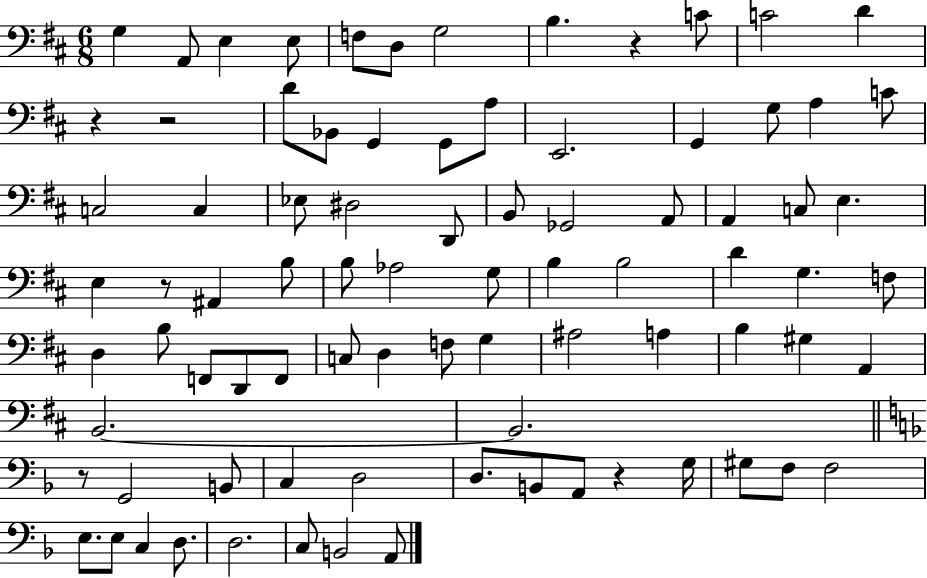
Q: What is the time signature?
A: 6/8